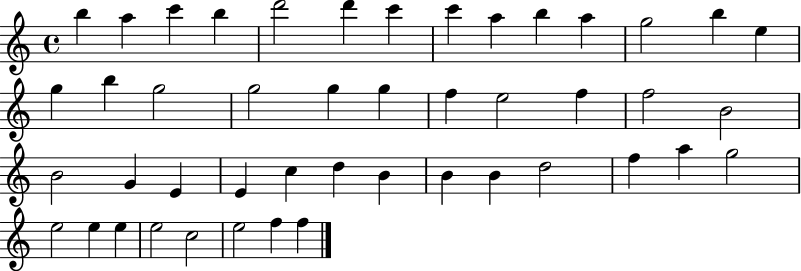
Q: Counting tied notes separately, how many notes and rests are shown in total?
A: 46